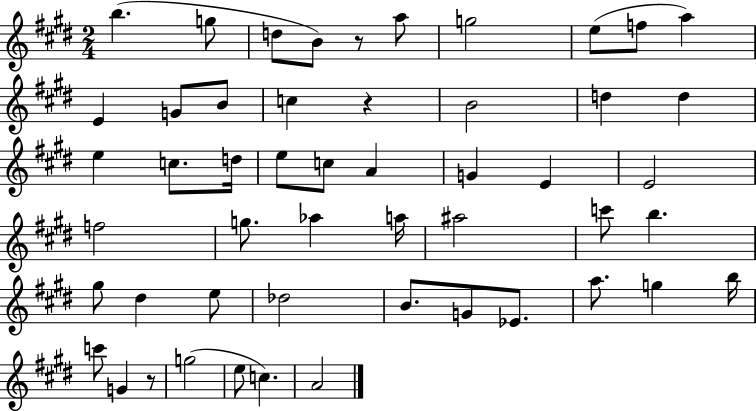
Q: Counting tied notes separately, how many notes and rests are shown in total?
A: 51